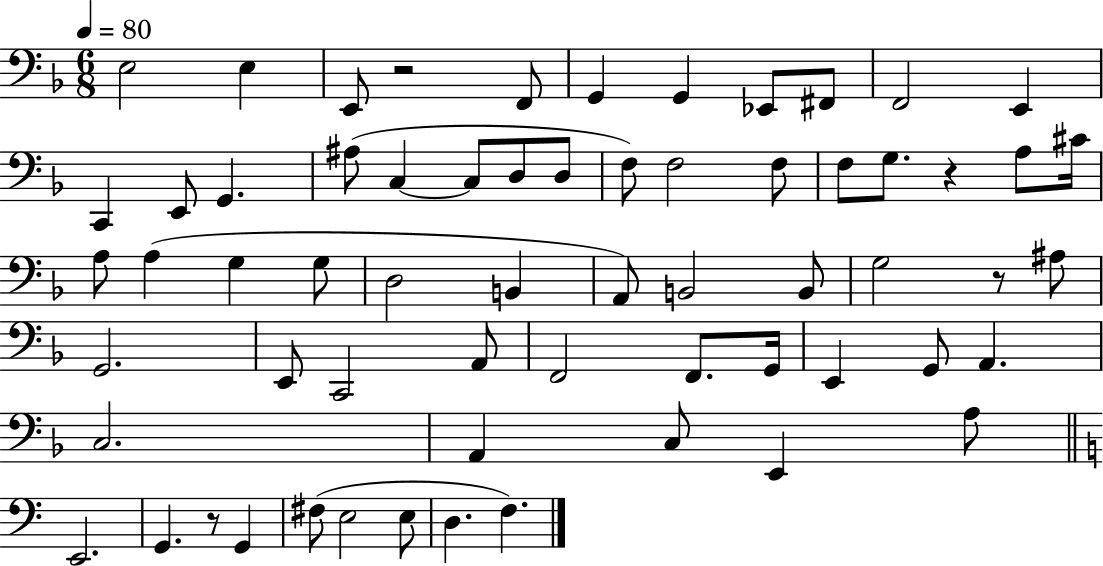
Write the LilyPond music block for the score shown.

{
  \clef bass
  \numericTimeSignature
  \time 6/8
  \key f \major
  \tempo 4 = 80
  e2 e4 | e,8 r2 f,8 | g,4 g,4 ees,8 fis,8 | f,2 e,4 | \break c,4 e,8 g,4. | ais8( c4~ c8 d8 d8 | f8) f2 f8 | f8 g8. r4 a8 cis'16 | \break a8 a4( g4 g8 | d2 b,4 | a,8) b,2 b,8 | g2 r8 ais8 | \break g,2. | e,8 c,2 a,8 | f,2 f,8. g,16 | e,4 g,8 a,4. | \break c2. | a,4 c8 e,4 a8 | \bar "||" \break \key c \major e,2. | g,4. r8 g,4 | fis8( e2 e8 | d4. f4.) | \break \bar "|."
}